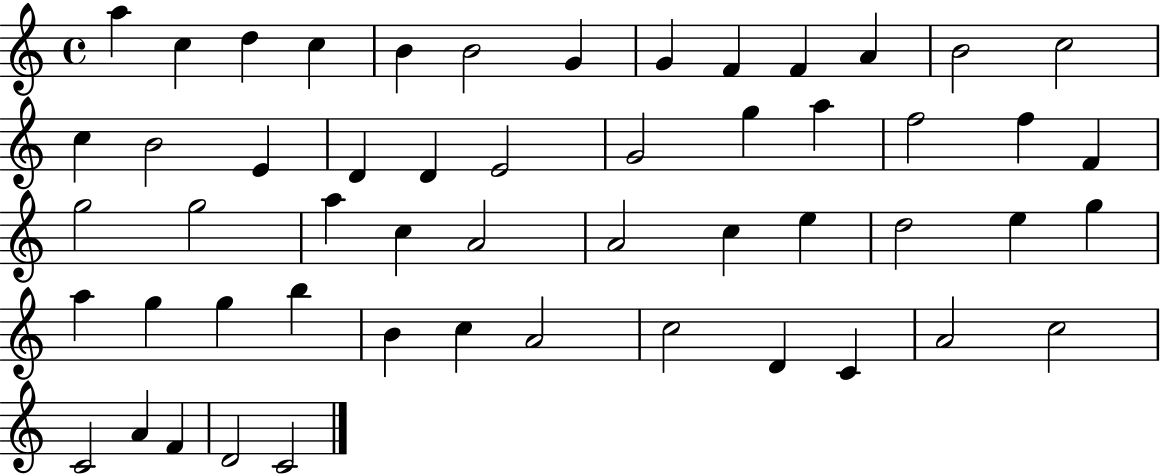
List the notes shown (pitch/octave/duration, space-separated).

A5/q C5/q D5/q C5/q B4/q B4/h G4/q G4/q F4/q F4/q A4/q B4/h C5/h C5/q B4/h E4/q D4/q D4/q E4/h G4/h G5/q A5/q F5/h F5/q F4/q G5/h G5/h A5/q C5/q A4/h A4/h C5/q E5/q D5/h E5/q G5/q A5/q G5/q G5/q B5/q B4/q C5/q A4/h C5/h D4/q C4/q A4/h C5/h C4/h A4/q F4/q D4/h C4/h